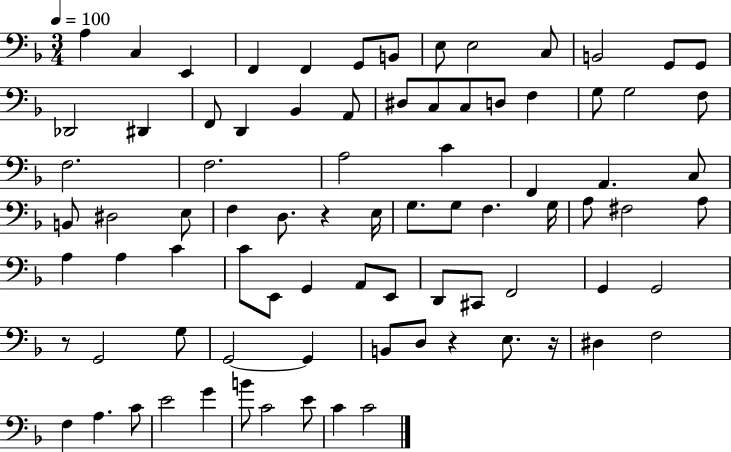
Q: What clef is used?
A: bass